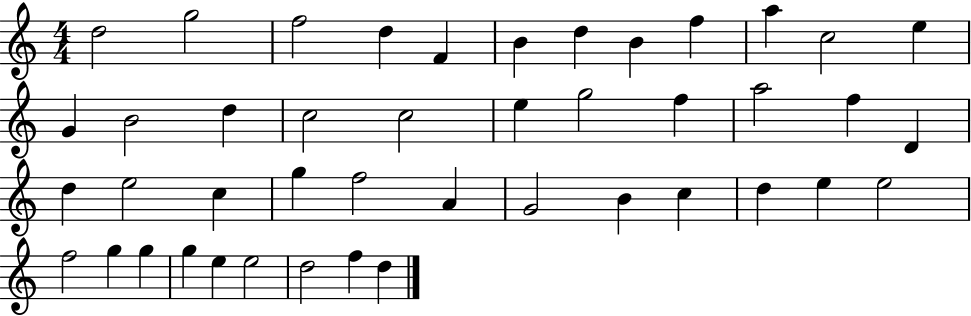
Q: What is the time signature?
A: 4/4